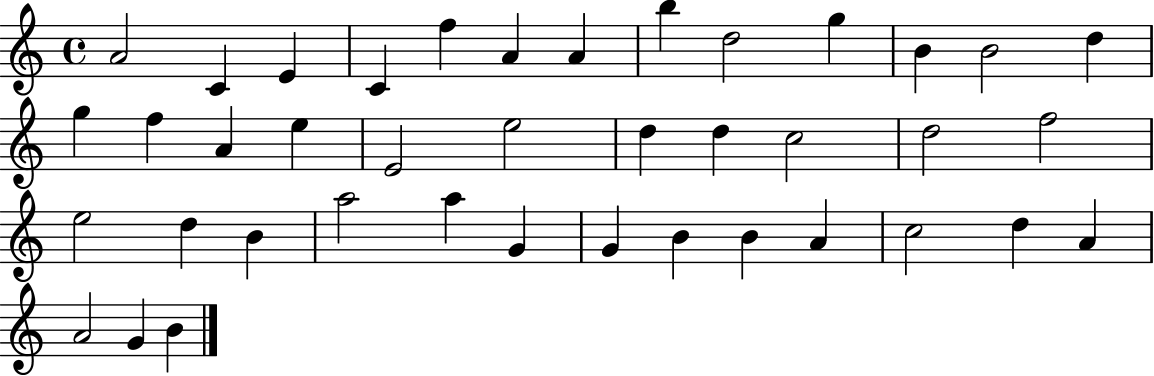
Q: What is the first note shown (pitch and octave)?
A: A4